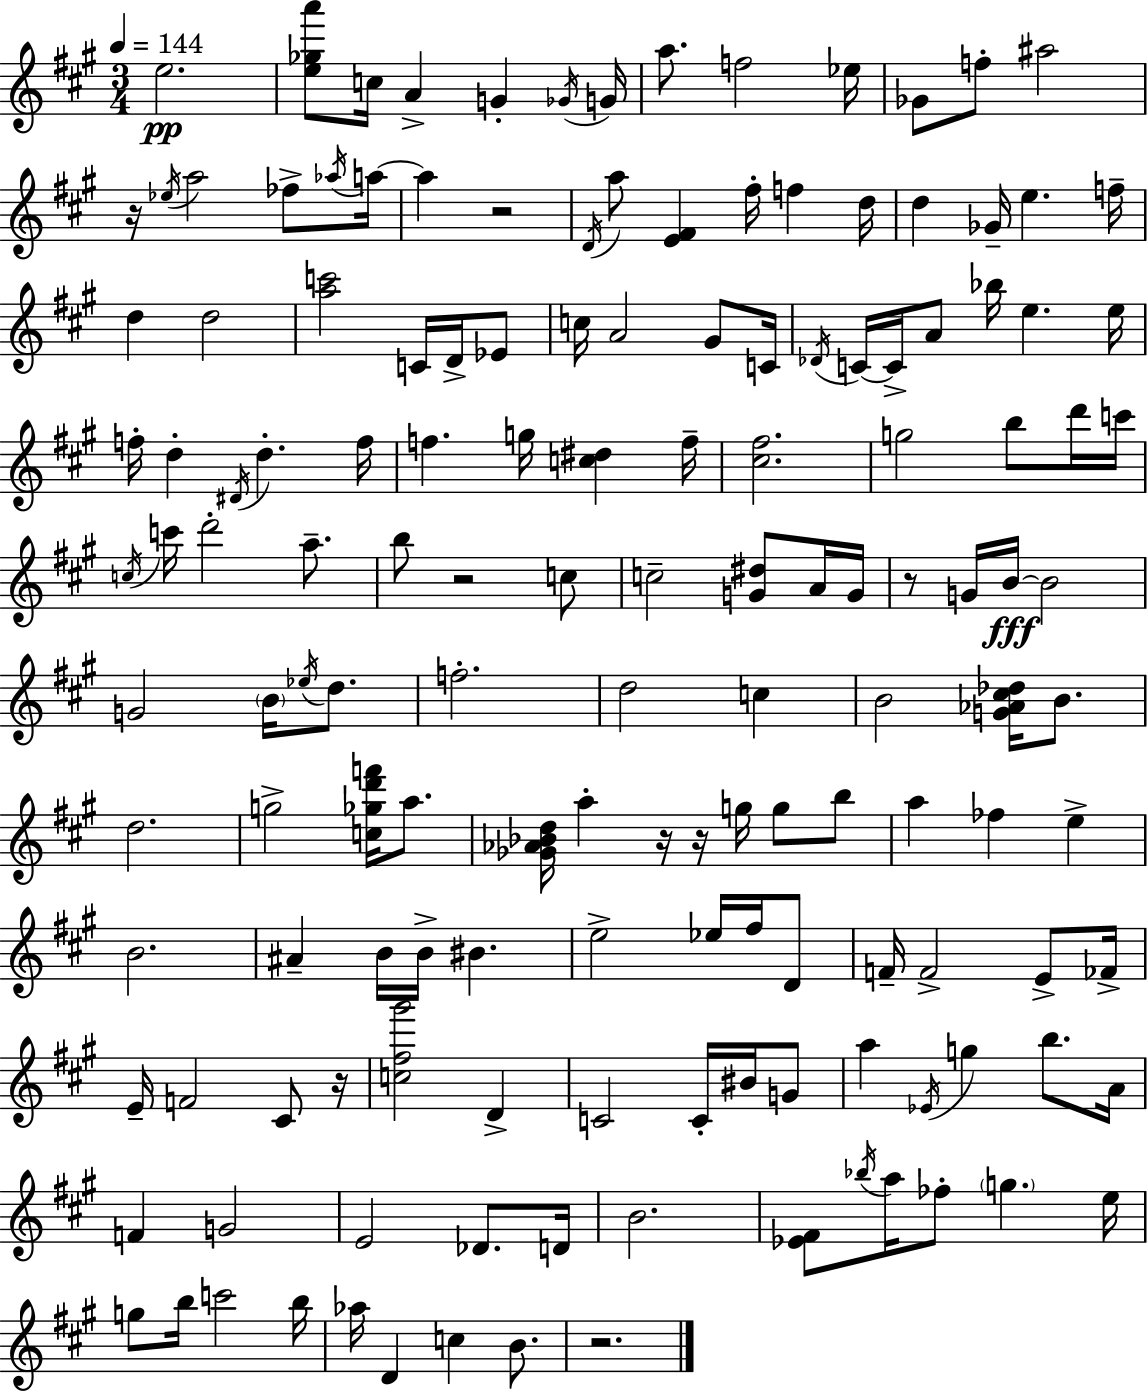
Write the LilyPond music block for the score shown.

{
  \clef treble
  \numericTimeSignature
  \time 3/4
  \key a \major
  \tempo 4 = 144
  e''2.\pp | <e'' ges'' a'''>8 c''16 a'4-> g'4-. \acciaccatura { ges'16 } g'16 | a''8. f''2 ees''16 | ges'8 f''8-. ais''2 | \break r16 \acciaccatura { ees''16 } a''2 fes''8-> \acciaccatura { aes''16 } a''16~ | a''4 r2 | \acciaccatura { d'16 } a''8 <e' fis'>4 fis''16-. f''4 d''16 | d''4 ges'16-- e''4. f''16-- | \break d''4 d''2 | <a'' c'''>2 c'16 d'16-> ees'8 | c''16 a'2 gis'8 c'16 | \acciaccatura { des'16 } c'16~ c'16-> a'8 bes''16 e''4. e''16 | \break f''16-. d''4-. \acciaccatura { dis'16 } d''4.-. f''16 | f''4. g''16 <c'' dis''>4 f''16-- | <cis'' fis''>2. | g''2 b''8 d'''16 c'''16 | \break \acciaccatura { c''16 } c'''16 d'''2-. a''8.-- | b''8 r2 c''8 | c''2-- <g' dis''>8 a'16 g'16 | r8 g'16 b'16~\fff b'2 | \break g'2 \parenthesize b'16 \acciaccatura { ees''16 } d''8. | f''2.-. | d''2 c''4 | b'2 <g' aes' cis'' des''>16 b'8. | \break d''2. | g''2-> <c'' ges'' d''' f'''>16 a''8. | <ges' aes' bes' d''>16 a''4-. r16 r16 g''16 g''8 b''8 | a''4 fes''4 e''4-> | \break b'2. | ais'4-- b'16 b'16-> bis'4. | e''2-> ees''16 fis''16 d'8 | f'16-- f'2-> e'8-> fes'16-> | \break e'16-- f'2 cis'8 r16 | <c'' fis'' gis'''>2 d'4-> | c'2 c'16-. bis'16 g'8 | a''4 \acciaccatura { ees'16 } g''4 b''8. a'16 | \break f'4 g'2 | e'2 des'8. d'16 | b'2. | <ees' fis'>8 \acciaccatura { bes''16 } a''16 fes''8-. \parenthesize g''4. e''16 | \break g''8 b''16 c'''2 b''16 | aes''16 d'4 c''4 b'8. | r2. | \bar "|."
}